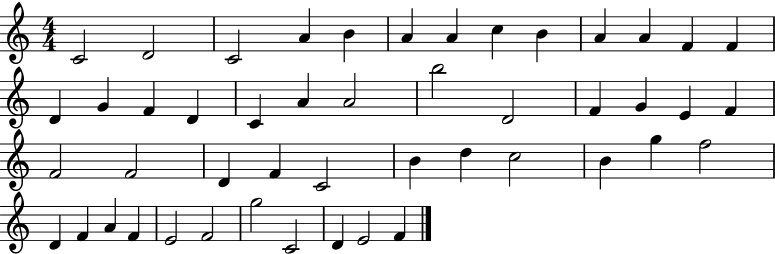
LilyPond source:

{
  \clef treble
  \numericTimeSignature
  \time 4/4
  \key c \major
  c'2 d'2 | c'2 a'4 b'4 | a'4 a'4 c''4 b'4 | a'4 a'4 f'4 f'4 | \break d'4 g'4 f'4 d'4 | c'4 a'4 a'2 | b''2 d'2 | f'4 g'4 e'4 f'4 | \break f'2 f'2 | d'4 f'4 c'2 | b'4 d''4 c''2 | b'4 g''4 f''2 | \break d'4 f'4 a'4 f'4 | e'2 f'2 | g''2 c'2 | d'4 e'2 f'4 | \break \bar "|."
}